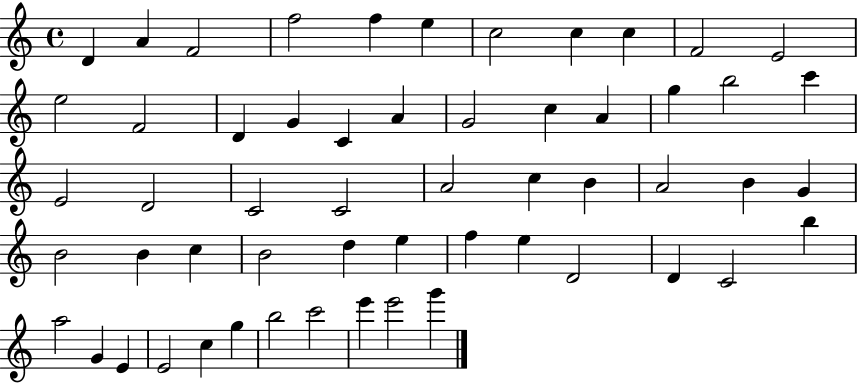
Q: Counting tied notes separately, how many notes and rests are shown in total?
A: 56